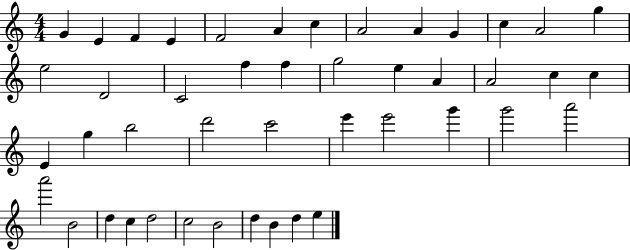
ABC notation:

X:1
T:
M:4/4
L:1/8
K:C
G2 E2 F2 E2 | F4 A2 c2 | A4 A2 G2 | c2 A4 g2 |
e4 D4 | C4 f2 f2 | g4 e2 A2 | A4 c2 c2 |
E2 g2 b4 | d'4 c'4 | e'2 e'4 g'2 | g'4 a'4 |
a'4 B4 | d2 c2 d4 | c4 B4 | d2 B2 d2 e2 |]